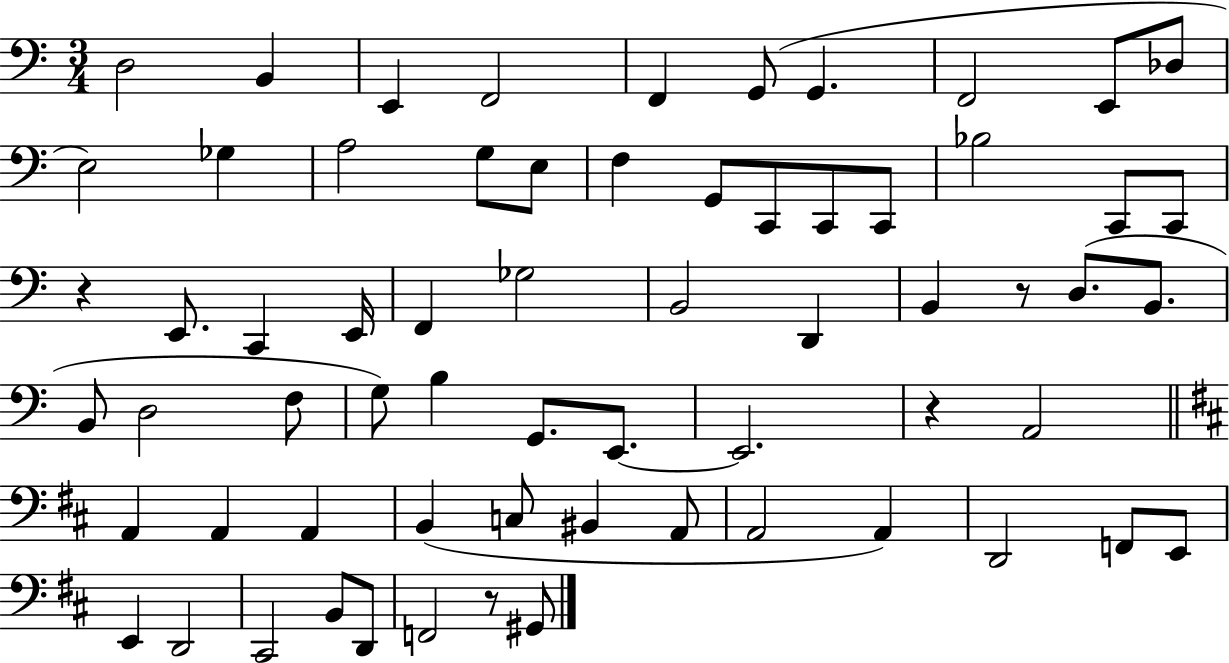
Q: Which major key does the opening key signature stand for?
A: C major